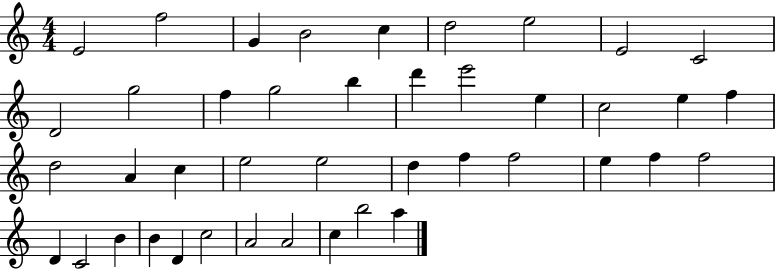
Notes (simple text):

E4/h F5/h G4/q B4/h C5/q D5/h E5/h E4/h C4/h D4/h G5/h F5/q G5/h B5/q D6/q E6/h E5/q C5/h E5/q F5/q D5/h A4/q C5/q E5/h E5/h D5/q F5/q F5/h E5/q F5/q F5/h D4/q C4/h B4/q B4/q D4/q C5/h A4/h A4/h C5/q B5/h A5/q